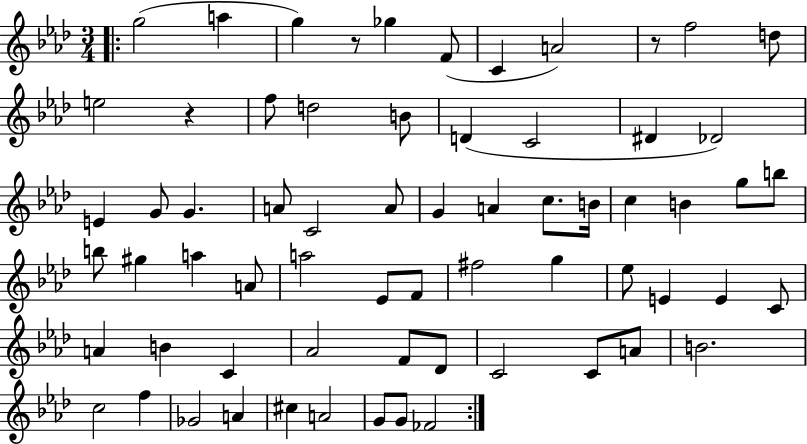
X:1
T:
M:3/4
L:1/8
K:Ab
|: (g4 =a2 | g2) z _g2 (F | C2 =A4) | z f4 =d |
=e4 z2 | f =d4 =B | (=D2 C4 | ^D2 _D4) |
=E2 G G3 | =A C4 =A | G2 =A2 c3/2 =B/2 | c2 =B2 g =b |
=b ^g2 =a2 =A | =a4 E F | ^f4 g2 | e =E2 =E2 C |
=A2 =B2 C2 | A4 F D | C4 C =A | =B6 |
c4 f2 | _G4 =A2 | ^c2 =A4 | G G _F4 :|